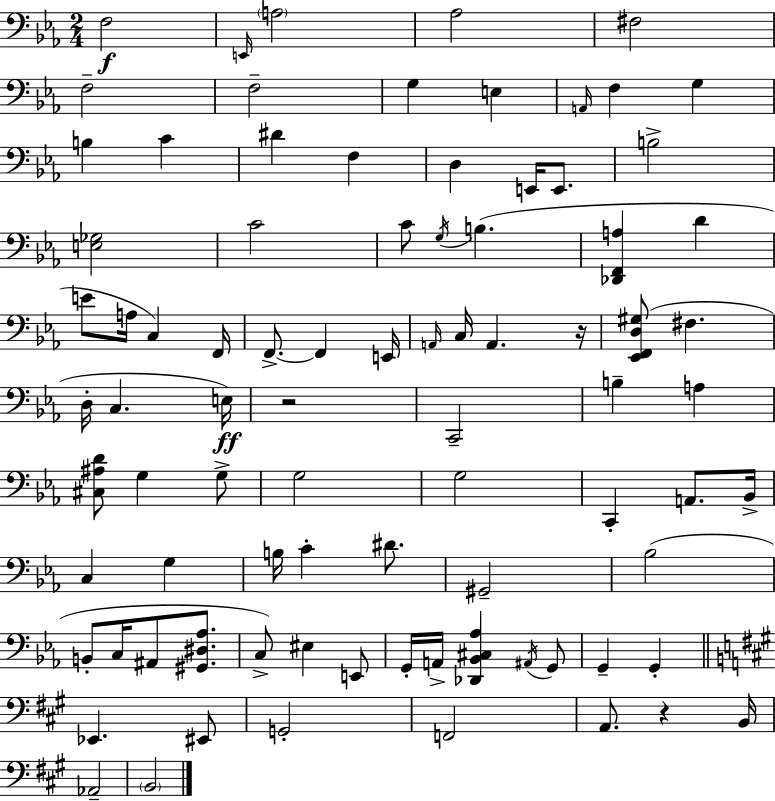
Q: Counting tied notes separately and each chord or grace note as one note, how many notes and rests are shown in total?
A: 85